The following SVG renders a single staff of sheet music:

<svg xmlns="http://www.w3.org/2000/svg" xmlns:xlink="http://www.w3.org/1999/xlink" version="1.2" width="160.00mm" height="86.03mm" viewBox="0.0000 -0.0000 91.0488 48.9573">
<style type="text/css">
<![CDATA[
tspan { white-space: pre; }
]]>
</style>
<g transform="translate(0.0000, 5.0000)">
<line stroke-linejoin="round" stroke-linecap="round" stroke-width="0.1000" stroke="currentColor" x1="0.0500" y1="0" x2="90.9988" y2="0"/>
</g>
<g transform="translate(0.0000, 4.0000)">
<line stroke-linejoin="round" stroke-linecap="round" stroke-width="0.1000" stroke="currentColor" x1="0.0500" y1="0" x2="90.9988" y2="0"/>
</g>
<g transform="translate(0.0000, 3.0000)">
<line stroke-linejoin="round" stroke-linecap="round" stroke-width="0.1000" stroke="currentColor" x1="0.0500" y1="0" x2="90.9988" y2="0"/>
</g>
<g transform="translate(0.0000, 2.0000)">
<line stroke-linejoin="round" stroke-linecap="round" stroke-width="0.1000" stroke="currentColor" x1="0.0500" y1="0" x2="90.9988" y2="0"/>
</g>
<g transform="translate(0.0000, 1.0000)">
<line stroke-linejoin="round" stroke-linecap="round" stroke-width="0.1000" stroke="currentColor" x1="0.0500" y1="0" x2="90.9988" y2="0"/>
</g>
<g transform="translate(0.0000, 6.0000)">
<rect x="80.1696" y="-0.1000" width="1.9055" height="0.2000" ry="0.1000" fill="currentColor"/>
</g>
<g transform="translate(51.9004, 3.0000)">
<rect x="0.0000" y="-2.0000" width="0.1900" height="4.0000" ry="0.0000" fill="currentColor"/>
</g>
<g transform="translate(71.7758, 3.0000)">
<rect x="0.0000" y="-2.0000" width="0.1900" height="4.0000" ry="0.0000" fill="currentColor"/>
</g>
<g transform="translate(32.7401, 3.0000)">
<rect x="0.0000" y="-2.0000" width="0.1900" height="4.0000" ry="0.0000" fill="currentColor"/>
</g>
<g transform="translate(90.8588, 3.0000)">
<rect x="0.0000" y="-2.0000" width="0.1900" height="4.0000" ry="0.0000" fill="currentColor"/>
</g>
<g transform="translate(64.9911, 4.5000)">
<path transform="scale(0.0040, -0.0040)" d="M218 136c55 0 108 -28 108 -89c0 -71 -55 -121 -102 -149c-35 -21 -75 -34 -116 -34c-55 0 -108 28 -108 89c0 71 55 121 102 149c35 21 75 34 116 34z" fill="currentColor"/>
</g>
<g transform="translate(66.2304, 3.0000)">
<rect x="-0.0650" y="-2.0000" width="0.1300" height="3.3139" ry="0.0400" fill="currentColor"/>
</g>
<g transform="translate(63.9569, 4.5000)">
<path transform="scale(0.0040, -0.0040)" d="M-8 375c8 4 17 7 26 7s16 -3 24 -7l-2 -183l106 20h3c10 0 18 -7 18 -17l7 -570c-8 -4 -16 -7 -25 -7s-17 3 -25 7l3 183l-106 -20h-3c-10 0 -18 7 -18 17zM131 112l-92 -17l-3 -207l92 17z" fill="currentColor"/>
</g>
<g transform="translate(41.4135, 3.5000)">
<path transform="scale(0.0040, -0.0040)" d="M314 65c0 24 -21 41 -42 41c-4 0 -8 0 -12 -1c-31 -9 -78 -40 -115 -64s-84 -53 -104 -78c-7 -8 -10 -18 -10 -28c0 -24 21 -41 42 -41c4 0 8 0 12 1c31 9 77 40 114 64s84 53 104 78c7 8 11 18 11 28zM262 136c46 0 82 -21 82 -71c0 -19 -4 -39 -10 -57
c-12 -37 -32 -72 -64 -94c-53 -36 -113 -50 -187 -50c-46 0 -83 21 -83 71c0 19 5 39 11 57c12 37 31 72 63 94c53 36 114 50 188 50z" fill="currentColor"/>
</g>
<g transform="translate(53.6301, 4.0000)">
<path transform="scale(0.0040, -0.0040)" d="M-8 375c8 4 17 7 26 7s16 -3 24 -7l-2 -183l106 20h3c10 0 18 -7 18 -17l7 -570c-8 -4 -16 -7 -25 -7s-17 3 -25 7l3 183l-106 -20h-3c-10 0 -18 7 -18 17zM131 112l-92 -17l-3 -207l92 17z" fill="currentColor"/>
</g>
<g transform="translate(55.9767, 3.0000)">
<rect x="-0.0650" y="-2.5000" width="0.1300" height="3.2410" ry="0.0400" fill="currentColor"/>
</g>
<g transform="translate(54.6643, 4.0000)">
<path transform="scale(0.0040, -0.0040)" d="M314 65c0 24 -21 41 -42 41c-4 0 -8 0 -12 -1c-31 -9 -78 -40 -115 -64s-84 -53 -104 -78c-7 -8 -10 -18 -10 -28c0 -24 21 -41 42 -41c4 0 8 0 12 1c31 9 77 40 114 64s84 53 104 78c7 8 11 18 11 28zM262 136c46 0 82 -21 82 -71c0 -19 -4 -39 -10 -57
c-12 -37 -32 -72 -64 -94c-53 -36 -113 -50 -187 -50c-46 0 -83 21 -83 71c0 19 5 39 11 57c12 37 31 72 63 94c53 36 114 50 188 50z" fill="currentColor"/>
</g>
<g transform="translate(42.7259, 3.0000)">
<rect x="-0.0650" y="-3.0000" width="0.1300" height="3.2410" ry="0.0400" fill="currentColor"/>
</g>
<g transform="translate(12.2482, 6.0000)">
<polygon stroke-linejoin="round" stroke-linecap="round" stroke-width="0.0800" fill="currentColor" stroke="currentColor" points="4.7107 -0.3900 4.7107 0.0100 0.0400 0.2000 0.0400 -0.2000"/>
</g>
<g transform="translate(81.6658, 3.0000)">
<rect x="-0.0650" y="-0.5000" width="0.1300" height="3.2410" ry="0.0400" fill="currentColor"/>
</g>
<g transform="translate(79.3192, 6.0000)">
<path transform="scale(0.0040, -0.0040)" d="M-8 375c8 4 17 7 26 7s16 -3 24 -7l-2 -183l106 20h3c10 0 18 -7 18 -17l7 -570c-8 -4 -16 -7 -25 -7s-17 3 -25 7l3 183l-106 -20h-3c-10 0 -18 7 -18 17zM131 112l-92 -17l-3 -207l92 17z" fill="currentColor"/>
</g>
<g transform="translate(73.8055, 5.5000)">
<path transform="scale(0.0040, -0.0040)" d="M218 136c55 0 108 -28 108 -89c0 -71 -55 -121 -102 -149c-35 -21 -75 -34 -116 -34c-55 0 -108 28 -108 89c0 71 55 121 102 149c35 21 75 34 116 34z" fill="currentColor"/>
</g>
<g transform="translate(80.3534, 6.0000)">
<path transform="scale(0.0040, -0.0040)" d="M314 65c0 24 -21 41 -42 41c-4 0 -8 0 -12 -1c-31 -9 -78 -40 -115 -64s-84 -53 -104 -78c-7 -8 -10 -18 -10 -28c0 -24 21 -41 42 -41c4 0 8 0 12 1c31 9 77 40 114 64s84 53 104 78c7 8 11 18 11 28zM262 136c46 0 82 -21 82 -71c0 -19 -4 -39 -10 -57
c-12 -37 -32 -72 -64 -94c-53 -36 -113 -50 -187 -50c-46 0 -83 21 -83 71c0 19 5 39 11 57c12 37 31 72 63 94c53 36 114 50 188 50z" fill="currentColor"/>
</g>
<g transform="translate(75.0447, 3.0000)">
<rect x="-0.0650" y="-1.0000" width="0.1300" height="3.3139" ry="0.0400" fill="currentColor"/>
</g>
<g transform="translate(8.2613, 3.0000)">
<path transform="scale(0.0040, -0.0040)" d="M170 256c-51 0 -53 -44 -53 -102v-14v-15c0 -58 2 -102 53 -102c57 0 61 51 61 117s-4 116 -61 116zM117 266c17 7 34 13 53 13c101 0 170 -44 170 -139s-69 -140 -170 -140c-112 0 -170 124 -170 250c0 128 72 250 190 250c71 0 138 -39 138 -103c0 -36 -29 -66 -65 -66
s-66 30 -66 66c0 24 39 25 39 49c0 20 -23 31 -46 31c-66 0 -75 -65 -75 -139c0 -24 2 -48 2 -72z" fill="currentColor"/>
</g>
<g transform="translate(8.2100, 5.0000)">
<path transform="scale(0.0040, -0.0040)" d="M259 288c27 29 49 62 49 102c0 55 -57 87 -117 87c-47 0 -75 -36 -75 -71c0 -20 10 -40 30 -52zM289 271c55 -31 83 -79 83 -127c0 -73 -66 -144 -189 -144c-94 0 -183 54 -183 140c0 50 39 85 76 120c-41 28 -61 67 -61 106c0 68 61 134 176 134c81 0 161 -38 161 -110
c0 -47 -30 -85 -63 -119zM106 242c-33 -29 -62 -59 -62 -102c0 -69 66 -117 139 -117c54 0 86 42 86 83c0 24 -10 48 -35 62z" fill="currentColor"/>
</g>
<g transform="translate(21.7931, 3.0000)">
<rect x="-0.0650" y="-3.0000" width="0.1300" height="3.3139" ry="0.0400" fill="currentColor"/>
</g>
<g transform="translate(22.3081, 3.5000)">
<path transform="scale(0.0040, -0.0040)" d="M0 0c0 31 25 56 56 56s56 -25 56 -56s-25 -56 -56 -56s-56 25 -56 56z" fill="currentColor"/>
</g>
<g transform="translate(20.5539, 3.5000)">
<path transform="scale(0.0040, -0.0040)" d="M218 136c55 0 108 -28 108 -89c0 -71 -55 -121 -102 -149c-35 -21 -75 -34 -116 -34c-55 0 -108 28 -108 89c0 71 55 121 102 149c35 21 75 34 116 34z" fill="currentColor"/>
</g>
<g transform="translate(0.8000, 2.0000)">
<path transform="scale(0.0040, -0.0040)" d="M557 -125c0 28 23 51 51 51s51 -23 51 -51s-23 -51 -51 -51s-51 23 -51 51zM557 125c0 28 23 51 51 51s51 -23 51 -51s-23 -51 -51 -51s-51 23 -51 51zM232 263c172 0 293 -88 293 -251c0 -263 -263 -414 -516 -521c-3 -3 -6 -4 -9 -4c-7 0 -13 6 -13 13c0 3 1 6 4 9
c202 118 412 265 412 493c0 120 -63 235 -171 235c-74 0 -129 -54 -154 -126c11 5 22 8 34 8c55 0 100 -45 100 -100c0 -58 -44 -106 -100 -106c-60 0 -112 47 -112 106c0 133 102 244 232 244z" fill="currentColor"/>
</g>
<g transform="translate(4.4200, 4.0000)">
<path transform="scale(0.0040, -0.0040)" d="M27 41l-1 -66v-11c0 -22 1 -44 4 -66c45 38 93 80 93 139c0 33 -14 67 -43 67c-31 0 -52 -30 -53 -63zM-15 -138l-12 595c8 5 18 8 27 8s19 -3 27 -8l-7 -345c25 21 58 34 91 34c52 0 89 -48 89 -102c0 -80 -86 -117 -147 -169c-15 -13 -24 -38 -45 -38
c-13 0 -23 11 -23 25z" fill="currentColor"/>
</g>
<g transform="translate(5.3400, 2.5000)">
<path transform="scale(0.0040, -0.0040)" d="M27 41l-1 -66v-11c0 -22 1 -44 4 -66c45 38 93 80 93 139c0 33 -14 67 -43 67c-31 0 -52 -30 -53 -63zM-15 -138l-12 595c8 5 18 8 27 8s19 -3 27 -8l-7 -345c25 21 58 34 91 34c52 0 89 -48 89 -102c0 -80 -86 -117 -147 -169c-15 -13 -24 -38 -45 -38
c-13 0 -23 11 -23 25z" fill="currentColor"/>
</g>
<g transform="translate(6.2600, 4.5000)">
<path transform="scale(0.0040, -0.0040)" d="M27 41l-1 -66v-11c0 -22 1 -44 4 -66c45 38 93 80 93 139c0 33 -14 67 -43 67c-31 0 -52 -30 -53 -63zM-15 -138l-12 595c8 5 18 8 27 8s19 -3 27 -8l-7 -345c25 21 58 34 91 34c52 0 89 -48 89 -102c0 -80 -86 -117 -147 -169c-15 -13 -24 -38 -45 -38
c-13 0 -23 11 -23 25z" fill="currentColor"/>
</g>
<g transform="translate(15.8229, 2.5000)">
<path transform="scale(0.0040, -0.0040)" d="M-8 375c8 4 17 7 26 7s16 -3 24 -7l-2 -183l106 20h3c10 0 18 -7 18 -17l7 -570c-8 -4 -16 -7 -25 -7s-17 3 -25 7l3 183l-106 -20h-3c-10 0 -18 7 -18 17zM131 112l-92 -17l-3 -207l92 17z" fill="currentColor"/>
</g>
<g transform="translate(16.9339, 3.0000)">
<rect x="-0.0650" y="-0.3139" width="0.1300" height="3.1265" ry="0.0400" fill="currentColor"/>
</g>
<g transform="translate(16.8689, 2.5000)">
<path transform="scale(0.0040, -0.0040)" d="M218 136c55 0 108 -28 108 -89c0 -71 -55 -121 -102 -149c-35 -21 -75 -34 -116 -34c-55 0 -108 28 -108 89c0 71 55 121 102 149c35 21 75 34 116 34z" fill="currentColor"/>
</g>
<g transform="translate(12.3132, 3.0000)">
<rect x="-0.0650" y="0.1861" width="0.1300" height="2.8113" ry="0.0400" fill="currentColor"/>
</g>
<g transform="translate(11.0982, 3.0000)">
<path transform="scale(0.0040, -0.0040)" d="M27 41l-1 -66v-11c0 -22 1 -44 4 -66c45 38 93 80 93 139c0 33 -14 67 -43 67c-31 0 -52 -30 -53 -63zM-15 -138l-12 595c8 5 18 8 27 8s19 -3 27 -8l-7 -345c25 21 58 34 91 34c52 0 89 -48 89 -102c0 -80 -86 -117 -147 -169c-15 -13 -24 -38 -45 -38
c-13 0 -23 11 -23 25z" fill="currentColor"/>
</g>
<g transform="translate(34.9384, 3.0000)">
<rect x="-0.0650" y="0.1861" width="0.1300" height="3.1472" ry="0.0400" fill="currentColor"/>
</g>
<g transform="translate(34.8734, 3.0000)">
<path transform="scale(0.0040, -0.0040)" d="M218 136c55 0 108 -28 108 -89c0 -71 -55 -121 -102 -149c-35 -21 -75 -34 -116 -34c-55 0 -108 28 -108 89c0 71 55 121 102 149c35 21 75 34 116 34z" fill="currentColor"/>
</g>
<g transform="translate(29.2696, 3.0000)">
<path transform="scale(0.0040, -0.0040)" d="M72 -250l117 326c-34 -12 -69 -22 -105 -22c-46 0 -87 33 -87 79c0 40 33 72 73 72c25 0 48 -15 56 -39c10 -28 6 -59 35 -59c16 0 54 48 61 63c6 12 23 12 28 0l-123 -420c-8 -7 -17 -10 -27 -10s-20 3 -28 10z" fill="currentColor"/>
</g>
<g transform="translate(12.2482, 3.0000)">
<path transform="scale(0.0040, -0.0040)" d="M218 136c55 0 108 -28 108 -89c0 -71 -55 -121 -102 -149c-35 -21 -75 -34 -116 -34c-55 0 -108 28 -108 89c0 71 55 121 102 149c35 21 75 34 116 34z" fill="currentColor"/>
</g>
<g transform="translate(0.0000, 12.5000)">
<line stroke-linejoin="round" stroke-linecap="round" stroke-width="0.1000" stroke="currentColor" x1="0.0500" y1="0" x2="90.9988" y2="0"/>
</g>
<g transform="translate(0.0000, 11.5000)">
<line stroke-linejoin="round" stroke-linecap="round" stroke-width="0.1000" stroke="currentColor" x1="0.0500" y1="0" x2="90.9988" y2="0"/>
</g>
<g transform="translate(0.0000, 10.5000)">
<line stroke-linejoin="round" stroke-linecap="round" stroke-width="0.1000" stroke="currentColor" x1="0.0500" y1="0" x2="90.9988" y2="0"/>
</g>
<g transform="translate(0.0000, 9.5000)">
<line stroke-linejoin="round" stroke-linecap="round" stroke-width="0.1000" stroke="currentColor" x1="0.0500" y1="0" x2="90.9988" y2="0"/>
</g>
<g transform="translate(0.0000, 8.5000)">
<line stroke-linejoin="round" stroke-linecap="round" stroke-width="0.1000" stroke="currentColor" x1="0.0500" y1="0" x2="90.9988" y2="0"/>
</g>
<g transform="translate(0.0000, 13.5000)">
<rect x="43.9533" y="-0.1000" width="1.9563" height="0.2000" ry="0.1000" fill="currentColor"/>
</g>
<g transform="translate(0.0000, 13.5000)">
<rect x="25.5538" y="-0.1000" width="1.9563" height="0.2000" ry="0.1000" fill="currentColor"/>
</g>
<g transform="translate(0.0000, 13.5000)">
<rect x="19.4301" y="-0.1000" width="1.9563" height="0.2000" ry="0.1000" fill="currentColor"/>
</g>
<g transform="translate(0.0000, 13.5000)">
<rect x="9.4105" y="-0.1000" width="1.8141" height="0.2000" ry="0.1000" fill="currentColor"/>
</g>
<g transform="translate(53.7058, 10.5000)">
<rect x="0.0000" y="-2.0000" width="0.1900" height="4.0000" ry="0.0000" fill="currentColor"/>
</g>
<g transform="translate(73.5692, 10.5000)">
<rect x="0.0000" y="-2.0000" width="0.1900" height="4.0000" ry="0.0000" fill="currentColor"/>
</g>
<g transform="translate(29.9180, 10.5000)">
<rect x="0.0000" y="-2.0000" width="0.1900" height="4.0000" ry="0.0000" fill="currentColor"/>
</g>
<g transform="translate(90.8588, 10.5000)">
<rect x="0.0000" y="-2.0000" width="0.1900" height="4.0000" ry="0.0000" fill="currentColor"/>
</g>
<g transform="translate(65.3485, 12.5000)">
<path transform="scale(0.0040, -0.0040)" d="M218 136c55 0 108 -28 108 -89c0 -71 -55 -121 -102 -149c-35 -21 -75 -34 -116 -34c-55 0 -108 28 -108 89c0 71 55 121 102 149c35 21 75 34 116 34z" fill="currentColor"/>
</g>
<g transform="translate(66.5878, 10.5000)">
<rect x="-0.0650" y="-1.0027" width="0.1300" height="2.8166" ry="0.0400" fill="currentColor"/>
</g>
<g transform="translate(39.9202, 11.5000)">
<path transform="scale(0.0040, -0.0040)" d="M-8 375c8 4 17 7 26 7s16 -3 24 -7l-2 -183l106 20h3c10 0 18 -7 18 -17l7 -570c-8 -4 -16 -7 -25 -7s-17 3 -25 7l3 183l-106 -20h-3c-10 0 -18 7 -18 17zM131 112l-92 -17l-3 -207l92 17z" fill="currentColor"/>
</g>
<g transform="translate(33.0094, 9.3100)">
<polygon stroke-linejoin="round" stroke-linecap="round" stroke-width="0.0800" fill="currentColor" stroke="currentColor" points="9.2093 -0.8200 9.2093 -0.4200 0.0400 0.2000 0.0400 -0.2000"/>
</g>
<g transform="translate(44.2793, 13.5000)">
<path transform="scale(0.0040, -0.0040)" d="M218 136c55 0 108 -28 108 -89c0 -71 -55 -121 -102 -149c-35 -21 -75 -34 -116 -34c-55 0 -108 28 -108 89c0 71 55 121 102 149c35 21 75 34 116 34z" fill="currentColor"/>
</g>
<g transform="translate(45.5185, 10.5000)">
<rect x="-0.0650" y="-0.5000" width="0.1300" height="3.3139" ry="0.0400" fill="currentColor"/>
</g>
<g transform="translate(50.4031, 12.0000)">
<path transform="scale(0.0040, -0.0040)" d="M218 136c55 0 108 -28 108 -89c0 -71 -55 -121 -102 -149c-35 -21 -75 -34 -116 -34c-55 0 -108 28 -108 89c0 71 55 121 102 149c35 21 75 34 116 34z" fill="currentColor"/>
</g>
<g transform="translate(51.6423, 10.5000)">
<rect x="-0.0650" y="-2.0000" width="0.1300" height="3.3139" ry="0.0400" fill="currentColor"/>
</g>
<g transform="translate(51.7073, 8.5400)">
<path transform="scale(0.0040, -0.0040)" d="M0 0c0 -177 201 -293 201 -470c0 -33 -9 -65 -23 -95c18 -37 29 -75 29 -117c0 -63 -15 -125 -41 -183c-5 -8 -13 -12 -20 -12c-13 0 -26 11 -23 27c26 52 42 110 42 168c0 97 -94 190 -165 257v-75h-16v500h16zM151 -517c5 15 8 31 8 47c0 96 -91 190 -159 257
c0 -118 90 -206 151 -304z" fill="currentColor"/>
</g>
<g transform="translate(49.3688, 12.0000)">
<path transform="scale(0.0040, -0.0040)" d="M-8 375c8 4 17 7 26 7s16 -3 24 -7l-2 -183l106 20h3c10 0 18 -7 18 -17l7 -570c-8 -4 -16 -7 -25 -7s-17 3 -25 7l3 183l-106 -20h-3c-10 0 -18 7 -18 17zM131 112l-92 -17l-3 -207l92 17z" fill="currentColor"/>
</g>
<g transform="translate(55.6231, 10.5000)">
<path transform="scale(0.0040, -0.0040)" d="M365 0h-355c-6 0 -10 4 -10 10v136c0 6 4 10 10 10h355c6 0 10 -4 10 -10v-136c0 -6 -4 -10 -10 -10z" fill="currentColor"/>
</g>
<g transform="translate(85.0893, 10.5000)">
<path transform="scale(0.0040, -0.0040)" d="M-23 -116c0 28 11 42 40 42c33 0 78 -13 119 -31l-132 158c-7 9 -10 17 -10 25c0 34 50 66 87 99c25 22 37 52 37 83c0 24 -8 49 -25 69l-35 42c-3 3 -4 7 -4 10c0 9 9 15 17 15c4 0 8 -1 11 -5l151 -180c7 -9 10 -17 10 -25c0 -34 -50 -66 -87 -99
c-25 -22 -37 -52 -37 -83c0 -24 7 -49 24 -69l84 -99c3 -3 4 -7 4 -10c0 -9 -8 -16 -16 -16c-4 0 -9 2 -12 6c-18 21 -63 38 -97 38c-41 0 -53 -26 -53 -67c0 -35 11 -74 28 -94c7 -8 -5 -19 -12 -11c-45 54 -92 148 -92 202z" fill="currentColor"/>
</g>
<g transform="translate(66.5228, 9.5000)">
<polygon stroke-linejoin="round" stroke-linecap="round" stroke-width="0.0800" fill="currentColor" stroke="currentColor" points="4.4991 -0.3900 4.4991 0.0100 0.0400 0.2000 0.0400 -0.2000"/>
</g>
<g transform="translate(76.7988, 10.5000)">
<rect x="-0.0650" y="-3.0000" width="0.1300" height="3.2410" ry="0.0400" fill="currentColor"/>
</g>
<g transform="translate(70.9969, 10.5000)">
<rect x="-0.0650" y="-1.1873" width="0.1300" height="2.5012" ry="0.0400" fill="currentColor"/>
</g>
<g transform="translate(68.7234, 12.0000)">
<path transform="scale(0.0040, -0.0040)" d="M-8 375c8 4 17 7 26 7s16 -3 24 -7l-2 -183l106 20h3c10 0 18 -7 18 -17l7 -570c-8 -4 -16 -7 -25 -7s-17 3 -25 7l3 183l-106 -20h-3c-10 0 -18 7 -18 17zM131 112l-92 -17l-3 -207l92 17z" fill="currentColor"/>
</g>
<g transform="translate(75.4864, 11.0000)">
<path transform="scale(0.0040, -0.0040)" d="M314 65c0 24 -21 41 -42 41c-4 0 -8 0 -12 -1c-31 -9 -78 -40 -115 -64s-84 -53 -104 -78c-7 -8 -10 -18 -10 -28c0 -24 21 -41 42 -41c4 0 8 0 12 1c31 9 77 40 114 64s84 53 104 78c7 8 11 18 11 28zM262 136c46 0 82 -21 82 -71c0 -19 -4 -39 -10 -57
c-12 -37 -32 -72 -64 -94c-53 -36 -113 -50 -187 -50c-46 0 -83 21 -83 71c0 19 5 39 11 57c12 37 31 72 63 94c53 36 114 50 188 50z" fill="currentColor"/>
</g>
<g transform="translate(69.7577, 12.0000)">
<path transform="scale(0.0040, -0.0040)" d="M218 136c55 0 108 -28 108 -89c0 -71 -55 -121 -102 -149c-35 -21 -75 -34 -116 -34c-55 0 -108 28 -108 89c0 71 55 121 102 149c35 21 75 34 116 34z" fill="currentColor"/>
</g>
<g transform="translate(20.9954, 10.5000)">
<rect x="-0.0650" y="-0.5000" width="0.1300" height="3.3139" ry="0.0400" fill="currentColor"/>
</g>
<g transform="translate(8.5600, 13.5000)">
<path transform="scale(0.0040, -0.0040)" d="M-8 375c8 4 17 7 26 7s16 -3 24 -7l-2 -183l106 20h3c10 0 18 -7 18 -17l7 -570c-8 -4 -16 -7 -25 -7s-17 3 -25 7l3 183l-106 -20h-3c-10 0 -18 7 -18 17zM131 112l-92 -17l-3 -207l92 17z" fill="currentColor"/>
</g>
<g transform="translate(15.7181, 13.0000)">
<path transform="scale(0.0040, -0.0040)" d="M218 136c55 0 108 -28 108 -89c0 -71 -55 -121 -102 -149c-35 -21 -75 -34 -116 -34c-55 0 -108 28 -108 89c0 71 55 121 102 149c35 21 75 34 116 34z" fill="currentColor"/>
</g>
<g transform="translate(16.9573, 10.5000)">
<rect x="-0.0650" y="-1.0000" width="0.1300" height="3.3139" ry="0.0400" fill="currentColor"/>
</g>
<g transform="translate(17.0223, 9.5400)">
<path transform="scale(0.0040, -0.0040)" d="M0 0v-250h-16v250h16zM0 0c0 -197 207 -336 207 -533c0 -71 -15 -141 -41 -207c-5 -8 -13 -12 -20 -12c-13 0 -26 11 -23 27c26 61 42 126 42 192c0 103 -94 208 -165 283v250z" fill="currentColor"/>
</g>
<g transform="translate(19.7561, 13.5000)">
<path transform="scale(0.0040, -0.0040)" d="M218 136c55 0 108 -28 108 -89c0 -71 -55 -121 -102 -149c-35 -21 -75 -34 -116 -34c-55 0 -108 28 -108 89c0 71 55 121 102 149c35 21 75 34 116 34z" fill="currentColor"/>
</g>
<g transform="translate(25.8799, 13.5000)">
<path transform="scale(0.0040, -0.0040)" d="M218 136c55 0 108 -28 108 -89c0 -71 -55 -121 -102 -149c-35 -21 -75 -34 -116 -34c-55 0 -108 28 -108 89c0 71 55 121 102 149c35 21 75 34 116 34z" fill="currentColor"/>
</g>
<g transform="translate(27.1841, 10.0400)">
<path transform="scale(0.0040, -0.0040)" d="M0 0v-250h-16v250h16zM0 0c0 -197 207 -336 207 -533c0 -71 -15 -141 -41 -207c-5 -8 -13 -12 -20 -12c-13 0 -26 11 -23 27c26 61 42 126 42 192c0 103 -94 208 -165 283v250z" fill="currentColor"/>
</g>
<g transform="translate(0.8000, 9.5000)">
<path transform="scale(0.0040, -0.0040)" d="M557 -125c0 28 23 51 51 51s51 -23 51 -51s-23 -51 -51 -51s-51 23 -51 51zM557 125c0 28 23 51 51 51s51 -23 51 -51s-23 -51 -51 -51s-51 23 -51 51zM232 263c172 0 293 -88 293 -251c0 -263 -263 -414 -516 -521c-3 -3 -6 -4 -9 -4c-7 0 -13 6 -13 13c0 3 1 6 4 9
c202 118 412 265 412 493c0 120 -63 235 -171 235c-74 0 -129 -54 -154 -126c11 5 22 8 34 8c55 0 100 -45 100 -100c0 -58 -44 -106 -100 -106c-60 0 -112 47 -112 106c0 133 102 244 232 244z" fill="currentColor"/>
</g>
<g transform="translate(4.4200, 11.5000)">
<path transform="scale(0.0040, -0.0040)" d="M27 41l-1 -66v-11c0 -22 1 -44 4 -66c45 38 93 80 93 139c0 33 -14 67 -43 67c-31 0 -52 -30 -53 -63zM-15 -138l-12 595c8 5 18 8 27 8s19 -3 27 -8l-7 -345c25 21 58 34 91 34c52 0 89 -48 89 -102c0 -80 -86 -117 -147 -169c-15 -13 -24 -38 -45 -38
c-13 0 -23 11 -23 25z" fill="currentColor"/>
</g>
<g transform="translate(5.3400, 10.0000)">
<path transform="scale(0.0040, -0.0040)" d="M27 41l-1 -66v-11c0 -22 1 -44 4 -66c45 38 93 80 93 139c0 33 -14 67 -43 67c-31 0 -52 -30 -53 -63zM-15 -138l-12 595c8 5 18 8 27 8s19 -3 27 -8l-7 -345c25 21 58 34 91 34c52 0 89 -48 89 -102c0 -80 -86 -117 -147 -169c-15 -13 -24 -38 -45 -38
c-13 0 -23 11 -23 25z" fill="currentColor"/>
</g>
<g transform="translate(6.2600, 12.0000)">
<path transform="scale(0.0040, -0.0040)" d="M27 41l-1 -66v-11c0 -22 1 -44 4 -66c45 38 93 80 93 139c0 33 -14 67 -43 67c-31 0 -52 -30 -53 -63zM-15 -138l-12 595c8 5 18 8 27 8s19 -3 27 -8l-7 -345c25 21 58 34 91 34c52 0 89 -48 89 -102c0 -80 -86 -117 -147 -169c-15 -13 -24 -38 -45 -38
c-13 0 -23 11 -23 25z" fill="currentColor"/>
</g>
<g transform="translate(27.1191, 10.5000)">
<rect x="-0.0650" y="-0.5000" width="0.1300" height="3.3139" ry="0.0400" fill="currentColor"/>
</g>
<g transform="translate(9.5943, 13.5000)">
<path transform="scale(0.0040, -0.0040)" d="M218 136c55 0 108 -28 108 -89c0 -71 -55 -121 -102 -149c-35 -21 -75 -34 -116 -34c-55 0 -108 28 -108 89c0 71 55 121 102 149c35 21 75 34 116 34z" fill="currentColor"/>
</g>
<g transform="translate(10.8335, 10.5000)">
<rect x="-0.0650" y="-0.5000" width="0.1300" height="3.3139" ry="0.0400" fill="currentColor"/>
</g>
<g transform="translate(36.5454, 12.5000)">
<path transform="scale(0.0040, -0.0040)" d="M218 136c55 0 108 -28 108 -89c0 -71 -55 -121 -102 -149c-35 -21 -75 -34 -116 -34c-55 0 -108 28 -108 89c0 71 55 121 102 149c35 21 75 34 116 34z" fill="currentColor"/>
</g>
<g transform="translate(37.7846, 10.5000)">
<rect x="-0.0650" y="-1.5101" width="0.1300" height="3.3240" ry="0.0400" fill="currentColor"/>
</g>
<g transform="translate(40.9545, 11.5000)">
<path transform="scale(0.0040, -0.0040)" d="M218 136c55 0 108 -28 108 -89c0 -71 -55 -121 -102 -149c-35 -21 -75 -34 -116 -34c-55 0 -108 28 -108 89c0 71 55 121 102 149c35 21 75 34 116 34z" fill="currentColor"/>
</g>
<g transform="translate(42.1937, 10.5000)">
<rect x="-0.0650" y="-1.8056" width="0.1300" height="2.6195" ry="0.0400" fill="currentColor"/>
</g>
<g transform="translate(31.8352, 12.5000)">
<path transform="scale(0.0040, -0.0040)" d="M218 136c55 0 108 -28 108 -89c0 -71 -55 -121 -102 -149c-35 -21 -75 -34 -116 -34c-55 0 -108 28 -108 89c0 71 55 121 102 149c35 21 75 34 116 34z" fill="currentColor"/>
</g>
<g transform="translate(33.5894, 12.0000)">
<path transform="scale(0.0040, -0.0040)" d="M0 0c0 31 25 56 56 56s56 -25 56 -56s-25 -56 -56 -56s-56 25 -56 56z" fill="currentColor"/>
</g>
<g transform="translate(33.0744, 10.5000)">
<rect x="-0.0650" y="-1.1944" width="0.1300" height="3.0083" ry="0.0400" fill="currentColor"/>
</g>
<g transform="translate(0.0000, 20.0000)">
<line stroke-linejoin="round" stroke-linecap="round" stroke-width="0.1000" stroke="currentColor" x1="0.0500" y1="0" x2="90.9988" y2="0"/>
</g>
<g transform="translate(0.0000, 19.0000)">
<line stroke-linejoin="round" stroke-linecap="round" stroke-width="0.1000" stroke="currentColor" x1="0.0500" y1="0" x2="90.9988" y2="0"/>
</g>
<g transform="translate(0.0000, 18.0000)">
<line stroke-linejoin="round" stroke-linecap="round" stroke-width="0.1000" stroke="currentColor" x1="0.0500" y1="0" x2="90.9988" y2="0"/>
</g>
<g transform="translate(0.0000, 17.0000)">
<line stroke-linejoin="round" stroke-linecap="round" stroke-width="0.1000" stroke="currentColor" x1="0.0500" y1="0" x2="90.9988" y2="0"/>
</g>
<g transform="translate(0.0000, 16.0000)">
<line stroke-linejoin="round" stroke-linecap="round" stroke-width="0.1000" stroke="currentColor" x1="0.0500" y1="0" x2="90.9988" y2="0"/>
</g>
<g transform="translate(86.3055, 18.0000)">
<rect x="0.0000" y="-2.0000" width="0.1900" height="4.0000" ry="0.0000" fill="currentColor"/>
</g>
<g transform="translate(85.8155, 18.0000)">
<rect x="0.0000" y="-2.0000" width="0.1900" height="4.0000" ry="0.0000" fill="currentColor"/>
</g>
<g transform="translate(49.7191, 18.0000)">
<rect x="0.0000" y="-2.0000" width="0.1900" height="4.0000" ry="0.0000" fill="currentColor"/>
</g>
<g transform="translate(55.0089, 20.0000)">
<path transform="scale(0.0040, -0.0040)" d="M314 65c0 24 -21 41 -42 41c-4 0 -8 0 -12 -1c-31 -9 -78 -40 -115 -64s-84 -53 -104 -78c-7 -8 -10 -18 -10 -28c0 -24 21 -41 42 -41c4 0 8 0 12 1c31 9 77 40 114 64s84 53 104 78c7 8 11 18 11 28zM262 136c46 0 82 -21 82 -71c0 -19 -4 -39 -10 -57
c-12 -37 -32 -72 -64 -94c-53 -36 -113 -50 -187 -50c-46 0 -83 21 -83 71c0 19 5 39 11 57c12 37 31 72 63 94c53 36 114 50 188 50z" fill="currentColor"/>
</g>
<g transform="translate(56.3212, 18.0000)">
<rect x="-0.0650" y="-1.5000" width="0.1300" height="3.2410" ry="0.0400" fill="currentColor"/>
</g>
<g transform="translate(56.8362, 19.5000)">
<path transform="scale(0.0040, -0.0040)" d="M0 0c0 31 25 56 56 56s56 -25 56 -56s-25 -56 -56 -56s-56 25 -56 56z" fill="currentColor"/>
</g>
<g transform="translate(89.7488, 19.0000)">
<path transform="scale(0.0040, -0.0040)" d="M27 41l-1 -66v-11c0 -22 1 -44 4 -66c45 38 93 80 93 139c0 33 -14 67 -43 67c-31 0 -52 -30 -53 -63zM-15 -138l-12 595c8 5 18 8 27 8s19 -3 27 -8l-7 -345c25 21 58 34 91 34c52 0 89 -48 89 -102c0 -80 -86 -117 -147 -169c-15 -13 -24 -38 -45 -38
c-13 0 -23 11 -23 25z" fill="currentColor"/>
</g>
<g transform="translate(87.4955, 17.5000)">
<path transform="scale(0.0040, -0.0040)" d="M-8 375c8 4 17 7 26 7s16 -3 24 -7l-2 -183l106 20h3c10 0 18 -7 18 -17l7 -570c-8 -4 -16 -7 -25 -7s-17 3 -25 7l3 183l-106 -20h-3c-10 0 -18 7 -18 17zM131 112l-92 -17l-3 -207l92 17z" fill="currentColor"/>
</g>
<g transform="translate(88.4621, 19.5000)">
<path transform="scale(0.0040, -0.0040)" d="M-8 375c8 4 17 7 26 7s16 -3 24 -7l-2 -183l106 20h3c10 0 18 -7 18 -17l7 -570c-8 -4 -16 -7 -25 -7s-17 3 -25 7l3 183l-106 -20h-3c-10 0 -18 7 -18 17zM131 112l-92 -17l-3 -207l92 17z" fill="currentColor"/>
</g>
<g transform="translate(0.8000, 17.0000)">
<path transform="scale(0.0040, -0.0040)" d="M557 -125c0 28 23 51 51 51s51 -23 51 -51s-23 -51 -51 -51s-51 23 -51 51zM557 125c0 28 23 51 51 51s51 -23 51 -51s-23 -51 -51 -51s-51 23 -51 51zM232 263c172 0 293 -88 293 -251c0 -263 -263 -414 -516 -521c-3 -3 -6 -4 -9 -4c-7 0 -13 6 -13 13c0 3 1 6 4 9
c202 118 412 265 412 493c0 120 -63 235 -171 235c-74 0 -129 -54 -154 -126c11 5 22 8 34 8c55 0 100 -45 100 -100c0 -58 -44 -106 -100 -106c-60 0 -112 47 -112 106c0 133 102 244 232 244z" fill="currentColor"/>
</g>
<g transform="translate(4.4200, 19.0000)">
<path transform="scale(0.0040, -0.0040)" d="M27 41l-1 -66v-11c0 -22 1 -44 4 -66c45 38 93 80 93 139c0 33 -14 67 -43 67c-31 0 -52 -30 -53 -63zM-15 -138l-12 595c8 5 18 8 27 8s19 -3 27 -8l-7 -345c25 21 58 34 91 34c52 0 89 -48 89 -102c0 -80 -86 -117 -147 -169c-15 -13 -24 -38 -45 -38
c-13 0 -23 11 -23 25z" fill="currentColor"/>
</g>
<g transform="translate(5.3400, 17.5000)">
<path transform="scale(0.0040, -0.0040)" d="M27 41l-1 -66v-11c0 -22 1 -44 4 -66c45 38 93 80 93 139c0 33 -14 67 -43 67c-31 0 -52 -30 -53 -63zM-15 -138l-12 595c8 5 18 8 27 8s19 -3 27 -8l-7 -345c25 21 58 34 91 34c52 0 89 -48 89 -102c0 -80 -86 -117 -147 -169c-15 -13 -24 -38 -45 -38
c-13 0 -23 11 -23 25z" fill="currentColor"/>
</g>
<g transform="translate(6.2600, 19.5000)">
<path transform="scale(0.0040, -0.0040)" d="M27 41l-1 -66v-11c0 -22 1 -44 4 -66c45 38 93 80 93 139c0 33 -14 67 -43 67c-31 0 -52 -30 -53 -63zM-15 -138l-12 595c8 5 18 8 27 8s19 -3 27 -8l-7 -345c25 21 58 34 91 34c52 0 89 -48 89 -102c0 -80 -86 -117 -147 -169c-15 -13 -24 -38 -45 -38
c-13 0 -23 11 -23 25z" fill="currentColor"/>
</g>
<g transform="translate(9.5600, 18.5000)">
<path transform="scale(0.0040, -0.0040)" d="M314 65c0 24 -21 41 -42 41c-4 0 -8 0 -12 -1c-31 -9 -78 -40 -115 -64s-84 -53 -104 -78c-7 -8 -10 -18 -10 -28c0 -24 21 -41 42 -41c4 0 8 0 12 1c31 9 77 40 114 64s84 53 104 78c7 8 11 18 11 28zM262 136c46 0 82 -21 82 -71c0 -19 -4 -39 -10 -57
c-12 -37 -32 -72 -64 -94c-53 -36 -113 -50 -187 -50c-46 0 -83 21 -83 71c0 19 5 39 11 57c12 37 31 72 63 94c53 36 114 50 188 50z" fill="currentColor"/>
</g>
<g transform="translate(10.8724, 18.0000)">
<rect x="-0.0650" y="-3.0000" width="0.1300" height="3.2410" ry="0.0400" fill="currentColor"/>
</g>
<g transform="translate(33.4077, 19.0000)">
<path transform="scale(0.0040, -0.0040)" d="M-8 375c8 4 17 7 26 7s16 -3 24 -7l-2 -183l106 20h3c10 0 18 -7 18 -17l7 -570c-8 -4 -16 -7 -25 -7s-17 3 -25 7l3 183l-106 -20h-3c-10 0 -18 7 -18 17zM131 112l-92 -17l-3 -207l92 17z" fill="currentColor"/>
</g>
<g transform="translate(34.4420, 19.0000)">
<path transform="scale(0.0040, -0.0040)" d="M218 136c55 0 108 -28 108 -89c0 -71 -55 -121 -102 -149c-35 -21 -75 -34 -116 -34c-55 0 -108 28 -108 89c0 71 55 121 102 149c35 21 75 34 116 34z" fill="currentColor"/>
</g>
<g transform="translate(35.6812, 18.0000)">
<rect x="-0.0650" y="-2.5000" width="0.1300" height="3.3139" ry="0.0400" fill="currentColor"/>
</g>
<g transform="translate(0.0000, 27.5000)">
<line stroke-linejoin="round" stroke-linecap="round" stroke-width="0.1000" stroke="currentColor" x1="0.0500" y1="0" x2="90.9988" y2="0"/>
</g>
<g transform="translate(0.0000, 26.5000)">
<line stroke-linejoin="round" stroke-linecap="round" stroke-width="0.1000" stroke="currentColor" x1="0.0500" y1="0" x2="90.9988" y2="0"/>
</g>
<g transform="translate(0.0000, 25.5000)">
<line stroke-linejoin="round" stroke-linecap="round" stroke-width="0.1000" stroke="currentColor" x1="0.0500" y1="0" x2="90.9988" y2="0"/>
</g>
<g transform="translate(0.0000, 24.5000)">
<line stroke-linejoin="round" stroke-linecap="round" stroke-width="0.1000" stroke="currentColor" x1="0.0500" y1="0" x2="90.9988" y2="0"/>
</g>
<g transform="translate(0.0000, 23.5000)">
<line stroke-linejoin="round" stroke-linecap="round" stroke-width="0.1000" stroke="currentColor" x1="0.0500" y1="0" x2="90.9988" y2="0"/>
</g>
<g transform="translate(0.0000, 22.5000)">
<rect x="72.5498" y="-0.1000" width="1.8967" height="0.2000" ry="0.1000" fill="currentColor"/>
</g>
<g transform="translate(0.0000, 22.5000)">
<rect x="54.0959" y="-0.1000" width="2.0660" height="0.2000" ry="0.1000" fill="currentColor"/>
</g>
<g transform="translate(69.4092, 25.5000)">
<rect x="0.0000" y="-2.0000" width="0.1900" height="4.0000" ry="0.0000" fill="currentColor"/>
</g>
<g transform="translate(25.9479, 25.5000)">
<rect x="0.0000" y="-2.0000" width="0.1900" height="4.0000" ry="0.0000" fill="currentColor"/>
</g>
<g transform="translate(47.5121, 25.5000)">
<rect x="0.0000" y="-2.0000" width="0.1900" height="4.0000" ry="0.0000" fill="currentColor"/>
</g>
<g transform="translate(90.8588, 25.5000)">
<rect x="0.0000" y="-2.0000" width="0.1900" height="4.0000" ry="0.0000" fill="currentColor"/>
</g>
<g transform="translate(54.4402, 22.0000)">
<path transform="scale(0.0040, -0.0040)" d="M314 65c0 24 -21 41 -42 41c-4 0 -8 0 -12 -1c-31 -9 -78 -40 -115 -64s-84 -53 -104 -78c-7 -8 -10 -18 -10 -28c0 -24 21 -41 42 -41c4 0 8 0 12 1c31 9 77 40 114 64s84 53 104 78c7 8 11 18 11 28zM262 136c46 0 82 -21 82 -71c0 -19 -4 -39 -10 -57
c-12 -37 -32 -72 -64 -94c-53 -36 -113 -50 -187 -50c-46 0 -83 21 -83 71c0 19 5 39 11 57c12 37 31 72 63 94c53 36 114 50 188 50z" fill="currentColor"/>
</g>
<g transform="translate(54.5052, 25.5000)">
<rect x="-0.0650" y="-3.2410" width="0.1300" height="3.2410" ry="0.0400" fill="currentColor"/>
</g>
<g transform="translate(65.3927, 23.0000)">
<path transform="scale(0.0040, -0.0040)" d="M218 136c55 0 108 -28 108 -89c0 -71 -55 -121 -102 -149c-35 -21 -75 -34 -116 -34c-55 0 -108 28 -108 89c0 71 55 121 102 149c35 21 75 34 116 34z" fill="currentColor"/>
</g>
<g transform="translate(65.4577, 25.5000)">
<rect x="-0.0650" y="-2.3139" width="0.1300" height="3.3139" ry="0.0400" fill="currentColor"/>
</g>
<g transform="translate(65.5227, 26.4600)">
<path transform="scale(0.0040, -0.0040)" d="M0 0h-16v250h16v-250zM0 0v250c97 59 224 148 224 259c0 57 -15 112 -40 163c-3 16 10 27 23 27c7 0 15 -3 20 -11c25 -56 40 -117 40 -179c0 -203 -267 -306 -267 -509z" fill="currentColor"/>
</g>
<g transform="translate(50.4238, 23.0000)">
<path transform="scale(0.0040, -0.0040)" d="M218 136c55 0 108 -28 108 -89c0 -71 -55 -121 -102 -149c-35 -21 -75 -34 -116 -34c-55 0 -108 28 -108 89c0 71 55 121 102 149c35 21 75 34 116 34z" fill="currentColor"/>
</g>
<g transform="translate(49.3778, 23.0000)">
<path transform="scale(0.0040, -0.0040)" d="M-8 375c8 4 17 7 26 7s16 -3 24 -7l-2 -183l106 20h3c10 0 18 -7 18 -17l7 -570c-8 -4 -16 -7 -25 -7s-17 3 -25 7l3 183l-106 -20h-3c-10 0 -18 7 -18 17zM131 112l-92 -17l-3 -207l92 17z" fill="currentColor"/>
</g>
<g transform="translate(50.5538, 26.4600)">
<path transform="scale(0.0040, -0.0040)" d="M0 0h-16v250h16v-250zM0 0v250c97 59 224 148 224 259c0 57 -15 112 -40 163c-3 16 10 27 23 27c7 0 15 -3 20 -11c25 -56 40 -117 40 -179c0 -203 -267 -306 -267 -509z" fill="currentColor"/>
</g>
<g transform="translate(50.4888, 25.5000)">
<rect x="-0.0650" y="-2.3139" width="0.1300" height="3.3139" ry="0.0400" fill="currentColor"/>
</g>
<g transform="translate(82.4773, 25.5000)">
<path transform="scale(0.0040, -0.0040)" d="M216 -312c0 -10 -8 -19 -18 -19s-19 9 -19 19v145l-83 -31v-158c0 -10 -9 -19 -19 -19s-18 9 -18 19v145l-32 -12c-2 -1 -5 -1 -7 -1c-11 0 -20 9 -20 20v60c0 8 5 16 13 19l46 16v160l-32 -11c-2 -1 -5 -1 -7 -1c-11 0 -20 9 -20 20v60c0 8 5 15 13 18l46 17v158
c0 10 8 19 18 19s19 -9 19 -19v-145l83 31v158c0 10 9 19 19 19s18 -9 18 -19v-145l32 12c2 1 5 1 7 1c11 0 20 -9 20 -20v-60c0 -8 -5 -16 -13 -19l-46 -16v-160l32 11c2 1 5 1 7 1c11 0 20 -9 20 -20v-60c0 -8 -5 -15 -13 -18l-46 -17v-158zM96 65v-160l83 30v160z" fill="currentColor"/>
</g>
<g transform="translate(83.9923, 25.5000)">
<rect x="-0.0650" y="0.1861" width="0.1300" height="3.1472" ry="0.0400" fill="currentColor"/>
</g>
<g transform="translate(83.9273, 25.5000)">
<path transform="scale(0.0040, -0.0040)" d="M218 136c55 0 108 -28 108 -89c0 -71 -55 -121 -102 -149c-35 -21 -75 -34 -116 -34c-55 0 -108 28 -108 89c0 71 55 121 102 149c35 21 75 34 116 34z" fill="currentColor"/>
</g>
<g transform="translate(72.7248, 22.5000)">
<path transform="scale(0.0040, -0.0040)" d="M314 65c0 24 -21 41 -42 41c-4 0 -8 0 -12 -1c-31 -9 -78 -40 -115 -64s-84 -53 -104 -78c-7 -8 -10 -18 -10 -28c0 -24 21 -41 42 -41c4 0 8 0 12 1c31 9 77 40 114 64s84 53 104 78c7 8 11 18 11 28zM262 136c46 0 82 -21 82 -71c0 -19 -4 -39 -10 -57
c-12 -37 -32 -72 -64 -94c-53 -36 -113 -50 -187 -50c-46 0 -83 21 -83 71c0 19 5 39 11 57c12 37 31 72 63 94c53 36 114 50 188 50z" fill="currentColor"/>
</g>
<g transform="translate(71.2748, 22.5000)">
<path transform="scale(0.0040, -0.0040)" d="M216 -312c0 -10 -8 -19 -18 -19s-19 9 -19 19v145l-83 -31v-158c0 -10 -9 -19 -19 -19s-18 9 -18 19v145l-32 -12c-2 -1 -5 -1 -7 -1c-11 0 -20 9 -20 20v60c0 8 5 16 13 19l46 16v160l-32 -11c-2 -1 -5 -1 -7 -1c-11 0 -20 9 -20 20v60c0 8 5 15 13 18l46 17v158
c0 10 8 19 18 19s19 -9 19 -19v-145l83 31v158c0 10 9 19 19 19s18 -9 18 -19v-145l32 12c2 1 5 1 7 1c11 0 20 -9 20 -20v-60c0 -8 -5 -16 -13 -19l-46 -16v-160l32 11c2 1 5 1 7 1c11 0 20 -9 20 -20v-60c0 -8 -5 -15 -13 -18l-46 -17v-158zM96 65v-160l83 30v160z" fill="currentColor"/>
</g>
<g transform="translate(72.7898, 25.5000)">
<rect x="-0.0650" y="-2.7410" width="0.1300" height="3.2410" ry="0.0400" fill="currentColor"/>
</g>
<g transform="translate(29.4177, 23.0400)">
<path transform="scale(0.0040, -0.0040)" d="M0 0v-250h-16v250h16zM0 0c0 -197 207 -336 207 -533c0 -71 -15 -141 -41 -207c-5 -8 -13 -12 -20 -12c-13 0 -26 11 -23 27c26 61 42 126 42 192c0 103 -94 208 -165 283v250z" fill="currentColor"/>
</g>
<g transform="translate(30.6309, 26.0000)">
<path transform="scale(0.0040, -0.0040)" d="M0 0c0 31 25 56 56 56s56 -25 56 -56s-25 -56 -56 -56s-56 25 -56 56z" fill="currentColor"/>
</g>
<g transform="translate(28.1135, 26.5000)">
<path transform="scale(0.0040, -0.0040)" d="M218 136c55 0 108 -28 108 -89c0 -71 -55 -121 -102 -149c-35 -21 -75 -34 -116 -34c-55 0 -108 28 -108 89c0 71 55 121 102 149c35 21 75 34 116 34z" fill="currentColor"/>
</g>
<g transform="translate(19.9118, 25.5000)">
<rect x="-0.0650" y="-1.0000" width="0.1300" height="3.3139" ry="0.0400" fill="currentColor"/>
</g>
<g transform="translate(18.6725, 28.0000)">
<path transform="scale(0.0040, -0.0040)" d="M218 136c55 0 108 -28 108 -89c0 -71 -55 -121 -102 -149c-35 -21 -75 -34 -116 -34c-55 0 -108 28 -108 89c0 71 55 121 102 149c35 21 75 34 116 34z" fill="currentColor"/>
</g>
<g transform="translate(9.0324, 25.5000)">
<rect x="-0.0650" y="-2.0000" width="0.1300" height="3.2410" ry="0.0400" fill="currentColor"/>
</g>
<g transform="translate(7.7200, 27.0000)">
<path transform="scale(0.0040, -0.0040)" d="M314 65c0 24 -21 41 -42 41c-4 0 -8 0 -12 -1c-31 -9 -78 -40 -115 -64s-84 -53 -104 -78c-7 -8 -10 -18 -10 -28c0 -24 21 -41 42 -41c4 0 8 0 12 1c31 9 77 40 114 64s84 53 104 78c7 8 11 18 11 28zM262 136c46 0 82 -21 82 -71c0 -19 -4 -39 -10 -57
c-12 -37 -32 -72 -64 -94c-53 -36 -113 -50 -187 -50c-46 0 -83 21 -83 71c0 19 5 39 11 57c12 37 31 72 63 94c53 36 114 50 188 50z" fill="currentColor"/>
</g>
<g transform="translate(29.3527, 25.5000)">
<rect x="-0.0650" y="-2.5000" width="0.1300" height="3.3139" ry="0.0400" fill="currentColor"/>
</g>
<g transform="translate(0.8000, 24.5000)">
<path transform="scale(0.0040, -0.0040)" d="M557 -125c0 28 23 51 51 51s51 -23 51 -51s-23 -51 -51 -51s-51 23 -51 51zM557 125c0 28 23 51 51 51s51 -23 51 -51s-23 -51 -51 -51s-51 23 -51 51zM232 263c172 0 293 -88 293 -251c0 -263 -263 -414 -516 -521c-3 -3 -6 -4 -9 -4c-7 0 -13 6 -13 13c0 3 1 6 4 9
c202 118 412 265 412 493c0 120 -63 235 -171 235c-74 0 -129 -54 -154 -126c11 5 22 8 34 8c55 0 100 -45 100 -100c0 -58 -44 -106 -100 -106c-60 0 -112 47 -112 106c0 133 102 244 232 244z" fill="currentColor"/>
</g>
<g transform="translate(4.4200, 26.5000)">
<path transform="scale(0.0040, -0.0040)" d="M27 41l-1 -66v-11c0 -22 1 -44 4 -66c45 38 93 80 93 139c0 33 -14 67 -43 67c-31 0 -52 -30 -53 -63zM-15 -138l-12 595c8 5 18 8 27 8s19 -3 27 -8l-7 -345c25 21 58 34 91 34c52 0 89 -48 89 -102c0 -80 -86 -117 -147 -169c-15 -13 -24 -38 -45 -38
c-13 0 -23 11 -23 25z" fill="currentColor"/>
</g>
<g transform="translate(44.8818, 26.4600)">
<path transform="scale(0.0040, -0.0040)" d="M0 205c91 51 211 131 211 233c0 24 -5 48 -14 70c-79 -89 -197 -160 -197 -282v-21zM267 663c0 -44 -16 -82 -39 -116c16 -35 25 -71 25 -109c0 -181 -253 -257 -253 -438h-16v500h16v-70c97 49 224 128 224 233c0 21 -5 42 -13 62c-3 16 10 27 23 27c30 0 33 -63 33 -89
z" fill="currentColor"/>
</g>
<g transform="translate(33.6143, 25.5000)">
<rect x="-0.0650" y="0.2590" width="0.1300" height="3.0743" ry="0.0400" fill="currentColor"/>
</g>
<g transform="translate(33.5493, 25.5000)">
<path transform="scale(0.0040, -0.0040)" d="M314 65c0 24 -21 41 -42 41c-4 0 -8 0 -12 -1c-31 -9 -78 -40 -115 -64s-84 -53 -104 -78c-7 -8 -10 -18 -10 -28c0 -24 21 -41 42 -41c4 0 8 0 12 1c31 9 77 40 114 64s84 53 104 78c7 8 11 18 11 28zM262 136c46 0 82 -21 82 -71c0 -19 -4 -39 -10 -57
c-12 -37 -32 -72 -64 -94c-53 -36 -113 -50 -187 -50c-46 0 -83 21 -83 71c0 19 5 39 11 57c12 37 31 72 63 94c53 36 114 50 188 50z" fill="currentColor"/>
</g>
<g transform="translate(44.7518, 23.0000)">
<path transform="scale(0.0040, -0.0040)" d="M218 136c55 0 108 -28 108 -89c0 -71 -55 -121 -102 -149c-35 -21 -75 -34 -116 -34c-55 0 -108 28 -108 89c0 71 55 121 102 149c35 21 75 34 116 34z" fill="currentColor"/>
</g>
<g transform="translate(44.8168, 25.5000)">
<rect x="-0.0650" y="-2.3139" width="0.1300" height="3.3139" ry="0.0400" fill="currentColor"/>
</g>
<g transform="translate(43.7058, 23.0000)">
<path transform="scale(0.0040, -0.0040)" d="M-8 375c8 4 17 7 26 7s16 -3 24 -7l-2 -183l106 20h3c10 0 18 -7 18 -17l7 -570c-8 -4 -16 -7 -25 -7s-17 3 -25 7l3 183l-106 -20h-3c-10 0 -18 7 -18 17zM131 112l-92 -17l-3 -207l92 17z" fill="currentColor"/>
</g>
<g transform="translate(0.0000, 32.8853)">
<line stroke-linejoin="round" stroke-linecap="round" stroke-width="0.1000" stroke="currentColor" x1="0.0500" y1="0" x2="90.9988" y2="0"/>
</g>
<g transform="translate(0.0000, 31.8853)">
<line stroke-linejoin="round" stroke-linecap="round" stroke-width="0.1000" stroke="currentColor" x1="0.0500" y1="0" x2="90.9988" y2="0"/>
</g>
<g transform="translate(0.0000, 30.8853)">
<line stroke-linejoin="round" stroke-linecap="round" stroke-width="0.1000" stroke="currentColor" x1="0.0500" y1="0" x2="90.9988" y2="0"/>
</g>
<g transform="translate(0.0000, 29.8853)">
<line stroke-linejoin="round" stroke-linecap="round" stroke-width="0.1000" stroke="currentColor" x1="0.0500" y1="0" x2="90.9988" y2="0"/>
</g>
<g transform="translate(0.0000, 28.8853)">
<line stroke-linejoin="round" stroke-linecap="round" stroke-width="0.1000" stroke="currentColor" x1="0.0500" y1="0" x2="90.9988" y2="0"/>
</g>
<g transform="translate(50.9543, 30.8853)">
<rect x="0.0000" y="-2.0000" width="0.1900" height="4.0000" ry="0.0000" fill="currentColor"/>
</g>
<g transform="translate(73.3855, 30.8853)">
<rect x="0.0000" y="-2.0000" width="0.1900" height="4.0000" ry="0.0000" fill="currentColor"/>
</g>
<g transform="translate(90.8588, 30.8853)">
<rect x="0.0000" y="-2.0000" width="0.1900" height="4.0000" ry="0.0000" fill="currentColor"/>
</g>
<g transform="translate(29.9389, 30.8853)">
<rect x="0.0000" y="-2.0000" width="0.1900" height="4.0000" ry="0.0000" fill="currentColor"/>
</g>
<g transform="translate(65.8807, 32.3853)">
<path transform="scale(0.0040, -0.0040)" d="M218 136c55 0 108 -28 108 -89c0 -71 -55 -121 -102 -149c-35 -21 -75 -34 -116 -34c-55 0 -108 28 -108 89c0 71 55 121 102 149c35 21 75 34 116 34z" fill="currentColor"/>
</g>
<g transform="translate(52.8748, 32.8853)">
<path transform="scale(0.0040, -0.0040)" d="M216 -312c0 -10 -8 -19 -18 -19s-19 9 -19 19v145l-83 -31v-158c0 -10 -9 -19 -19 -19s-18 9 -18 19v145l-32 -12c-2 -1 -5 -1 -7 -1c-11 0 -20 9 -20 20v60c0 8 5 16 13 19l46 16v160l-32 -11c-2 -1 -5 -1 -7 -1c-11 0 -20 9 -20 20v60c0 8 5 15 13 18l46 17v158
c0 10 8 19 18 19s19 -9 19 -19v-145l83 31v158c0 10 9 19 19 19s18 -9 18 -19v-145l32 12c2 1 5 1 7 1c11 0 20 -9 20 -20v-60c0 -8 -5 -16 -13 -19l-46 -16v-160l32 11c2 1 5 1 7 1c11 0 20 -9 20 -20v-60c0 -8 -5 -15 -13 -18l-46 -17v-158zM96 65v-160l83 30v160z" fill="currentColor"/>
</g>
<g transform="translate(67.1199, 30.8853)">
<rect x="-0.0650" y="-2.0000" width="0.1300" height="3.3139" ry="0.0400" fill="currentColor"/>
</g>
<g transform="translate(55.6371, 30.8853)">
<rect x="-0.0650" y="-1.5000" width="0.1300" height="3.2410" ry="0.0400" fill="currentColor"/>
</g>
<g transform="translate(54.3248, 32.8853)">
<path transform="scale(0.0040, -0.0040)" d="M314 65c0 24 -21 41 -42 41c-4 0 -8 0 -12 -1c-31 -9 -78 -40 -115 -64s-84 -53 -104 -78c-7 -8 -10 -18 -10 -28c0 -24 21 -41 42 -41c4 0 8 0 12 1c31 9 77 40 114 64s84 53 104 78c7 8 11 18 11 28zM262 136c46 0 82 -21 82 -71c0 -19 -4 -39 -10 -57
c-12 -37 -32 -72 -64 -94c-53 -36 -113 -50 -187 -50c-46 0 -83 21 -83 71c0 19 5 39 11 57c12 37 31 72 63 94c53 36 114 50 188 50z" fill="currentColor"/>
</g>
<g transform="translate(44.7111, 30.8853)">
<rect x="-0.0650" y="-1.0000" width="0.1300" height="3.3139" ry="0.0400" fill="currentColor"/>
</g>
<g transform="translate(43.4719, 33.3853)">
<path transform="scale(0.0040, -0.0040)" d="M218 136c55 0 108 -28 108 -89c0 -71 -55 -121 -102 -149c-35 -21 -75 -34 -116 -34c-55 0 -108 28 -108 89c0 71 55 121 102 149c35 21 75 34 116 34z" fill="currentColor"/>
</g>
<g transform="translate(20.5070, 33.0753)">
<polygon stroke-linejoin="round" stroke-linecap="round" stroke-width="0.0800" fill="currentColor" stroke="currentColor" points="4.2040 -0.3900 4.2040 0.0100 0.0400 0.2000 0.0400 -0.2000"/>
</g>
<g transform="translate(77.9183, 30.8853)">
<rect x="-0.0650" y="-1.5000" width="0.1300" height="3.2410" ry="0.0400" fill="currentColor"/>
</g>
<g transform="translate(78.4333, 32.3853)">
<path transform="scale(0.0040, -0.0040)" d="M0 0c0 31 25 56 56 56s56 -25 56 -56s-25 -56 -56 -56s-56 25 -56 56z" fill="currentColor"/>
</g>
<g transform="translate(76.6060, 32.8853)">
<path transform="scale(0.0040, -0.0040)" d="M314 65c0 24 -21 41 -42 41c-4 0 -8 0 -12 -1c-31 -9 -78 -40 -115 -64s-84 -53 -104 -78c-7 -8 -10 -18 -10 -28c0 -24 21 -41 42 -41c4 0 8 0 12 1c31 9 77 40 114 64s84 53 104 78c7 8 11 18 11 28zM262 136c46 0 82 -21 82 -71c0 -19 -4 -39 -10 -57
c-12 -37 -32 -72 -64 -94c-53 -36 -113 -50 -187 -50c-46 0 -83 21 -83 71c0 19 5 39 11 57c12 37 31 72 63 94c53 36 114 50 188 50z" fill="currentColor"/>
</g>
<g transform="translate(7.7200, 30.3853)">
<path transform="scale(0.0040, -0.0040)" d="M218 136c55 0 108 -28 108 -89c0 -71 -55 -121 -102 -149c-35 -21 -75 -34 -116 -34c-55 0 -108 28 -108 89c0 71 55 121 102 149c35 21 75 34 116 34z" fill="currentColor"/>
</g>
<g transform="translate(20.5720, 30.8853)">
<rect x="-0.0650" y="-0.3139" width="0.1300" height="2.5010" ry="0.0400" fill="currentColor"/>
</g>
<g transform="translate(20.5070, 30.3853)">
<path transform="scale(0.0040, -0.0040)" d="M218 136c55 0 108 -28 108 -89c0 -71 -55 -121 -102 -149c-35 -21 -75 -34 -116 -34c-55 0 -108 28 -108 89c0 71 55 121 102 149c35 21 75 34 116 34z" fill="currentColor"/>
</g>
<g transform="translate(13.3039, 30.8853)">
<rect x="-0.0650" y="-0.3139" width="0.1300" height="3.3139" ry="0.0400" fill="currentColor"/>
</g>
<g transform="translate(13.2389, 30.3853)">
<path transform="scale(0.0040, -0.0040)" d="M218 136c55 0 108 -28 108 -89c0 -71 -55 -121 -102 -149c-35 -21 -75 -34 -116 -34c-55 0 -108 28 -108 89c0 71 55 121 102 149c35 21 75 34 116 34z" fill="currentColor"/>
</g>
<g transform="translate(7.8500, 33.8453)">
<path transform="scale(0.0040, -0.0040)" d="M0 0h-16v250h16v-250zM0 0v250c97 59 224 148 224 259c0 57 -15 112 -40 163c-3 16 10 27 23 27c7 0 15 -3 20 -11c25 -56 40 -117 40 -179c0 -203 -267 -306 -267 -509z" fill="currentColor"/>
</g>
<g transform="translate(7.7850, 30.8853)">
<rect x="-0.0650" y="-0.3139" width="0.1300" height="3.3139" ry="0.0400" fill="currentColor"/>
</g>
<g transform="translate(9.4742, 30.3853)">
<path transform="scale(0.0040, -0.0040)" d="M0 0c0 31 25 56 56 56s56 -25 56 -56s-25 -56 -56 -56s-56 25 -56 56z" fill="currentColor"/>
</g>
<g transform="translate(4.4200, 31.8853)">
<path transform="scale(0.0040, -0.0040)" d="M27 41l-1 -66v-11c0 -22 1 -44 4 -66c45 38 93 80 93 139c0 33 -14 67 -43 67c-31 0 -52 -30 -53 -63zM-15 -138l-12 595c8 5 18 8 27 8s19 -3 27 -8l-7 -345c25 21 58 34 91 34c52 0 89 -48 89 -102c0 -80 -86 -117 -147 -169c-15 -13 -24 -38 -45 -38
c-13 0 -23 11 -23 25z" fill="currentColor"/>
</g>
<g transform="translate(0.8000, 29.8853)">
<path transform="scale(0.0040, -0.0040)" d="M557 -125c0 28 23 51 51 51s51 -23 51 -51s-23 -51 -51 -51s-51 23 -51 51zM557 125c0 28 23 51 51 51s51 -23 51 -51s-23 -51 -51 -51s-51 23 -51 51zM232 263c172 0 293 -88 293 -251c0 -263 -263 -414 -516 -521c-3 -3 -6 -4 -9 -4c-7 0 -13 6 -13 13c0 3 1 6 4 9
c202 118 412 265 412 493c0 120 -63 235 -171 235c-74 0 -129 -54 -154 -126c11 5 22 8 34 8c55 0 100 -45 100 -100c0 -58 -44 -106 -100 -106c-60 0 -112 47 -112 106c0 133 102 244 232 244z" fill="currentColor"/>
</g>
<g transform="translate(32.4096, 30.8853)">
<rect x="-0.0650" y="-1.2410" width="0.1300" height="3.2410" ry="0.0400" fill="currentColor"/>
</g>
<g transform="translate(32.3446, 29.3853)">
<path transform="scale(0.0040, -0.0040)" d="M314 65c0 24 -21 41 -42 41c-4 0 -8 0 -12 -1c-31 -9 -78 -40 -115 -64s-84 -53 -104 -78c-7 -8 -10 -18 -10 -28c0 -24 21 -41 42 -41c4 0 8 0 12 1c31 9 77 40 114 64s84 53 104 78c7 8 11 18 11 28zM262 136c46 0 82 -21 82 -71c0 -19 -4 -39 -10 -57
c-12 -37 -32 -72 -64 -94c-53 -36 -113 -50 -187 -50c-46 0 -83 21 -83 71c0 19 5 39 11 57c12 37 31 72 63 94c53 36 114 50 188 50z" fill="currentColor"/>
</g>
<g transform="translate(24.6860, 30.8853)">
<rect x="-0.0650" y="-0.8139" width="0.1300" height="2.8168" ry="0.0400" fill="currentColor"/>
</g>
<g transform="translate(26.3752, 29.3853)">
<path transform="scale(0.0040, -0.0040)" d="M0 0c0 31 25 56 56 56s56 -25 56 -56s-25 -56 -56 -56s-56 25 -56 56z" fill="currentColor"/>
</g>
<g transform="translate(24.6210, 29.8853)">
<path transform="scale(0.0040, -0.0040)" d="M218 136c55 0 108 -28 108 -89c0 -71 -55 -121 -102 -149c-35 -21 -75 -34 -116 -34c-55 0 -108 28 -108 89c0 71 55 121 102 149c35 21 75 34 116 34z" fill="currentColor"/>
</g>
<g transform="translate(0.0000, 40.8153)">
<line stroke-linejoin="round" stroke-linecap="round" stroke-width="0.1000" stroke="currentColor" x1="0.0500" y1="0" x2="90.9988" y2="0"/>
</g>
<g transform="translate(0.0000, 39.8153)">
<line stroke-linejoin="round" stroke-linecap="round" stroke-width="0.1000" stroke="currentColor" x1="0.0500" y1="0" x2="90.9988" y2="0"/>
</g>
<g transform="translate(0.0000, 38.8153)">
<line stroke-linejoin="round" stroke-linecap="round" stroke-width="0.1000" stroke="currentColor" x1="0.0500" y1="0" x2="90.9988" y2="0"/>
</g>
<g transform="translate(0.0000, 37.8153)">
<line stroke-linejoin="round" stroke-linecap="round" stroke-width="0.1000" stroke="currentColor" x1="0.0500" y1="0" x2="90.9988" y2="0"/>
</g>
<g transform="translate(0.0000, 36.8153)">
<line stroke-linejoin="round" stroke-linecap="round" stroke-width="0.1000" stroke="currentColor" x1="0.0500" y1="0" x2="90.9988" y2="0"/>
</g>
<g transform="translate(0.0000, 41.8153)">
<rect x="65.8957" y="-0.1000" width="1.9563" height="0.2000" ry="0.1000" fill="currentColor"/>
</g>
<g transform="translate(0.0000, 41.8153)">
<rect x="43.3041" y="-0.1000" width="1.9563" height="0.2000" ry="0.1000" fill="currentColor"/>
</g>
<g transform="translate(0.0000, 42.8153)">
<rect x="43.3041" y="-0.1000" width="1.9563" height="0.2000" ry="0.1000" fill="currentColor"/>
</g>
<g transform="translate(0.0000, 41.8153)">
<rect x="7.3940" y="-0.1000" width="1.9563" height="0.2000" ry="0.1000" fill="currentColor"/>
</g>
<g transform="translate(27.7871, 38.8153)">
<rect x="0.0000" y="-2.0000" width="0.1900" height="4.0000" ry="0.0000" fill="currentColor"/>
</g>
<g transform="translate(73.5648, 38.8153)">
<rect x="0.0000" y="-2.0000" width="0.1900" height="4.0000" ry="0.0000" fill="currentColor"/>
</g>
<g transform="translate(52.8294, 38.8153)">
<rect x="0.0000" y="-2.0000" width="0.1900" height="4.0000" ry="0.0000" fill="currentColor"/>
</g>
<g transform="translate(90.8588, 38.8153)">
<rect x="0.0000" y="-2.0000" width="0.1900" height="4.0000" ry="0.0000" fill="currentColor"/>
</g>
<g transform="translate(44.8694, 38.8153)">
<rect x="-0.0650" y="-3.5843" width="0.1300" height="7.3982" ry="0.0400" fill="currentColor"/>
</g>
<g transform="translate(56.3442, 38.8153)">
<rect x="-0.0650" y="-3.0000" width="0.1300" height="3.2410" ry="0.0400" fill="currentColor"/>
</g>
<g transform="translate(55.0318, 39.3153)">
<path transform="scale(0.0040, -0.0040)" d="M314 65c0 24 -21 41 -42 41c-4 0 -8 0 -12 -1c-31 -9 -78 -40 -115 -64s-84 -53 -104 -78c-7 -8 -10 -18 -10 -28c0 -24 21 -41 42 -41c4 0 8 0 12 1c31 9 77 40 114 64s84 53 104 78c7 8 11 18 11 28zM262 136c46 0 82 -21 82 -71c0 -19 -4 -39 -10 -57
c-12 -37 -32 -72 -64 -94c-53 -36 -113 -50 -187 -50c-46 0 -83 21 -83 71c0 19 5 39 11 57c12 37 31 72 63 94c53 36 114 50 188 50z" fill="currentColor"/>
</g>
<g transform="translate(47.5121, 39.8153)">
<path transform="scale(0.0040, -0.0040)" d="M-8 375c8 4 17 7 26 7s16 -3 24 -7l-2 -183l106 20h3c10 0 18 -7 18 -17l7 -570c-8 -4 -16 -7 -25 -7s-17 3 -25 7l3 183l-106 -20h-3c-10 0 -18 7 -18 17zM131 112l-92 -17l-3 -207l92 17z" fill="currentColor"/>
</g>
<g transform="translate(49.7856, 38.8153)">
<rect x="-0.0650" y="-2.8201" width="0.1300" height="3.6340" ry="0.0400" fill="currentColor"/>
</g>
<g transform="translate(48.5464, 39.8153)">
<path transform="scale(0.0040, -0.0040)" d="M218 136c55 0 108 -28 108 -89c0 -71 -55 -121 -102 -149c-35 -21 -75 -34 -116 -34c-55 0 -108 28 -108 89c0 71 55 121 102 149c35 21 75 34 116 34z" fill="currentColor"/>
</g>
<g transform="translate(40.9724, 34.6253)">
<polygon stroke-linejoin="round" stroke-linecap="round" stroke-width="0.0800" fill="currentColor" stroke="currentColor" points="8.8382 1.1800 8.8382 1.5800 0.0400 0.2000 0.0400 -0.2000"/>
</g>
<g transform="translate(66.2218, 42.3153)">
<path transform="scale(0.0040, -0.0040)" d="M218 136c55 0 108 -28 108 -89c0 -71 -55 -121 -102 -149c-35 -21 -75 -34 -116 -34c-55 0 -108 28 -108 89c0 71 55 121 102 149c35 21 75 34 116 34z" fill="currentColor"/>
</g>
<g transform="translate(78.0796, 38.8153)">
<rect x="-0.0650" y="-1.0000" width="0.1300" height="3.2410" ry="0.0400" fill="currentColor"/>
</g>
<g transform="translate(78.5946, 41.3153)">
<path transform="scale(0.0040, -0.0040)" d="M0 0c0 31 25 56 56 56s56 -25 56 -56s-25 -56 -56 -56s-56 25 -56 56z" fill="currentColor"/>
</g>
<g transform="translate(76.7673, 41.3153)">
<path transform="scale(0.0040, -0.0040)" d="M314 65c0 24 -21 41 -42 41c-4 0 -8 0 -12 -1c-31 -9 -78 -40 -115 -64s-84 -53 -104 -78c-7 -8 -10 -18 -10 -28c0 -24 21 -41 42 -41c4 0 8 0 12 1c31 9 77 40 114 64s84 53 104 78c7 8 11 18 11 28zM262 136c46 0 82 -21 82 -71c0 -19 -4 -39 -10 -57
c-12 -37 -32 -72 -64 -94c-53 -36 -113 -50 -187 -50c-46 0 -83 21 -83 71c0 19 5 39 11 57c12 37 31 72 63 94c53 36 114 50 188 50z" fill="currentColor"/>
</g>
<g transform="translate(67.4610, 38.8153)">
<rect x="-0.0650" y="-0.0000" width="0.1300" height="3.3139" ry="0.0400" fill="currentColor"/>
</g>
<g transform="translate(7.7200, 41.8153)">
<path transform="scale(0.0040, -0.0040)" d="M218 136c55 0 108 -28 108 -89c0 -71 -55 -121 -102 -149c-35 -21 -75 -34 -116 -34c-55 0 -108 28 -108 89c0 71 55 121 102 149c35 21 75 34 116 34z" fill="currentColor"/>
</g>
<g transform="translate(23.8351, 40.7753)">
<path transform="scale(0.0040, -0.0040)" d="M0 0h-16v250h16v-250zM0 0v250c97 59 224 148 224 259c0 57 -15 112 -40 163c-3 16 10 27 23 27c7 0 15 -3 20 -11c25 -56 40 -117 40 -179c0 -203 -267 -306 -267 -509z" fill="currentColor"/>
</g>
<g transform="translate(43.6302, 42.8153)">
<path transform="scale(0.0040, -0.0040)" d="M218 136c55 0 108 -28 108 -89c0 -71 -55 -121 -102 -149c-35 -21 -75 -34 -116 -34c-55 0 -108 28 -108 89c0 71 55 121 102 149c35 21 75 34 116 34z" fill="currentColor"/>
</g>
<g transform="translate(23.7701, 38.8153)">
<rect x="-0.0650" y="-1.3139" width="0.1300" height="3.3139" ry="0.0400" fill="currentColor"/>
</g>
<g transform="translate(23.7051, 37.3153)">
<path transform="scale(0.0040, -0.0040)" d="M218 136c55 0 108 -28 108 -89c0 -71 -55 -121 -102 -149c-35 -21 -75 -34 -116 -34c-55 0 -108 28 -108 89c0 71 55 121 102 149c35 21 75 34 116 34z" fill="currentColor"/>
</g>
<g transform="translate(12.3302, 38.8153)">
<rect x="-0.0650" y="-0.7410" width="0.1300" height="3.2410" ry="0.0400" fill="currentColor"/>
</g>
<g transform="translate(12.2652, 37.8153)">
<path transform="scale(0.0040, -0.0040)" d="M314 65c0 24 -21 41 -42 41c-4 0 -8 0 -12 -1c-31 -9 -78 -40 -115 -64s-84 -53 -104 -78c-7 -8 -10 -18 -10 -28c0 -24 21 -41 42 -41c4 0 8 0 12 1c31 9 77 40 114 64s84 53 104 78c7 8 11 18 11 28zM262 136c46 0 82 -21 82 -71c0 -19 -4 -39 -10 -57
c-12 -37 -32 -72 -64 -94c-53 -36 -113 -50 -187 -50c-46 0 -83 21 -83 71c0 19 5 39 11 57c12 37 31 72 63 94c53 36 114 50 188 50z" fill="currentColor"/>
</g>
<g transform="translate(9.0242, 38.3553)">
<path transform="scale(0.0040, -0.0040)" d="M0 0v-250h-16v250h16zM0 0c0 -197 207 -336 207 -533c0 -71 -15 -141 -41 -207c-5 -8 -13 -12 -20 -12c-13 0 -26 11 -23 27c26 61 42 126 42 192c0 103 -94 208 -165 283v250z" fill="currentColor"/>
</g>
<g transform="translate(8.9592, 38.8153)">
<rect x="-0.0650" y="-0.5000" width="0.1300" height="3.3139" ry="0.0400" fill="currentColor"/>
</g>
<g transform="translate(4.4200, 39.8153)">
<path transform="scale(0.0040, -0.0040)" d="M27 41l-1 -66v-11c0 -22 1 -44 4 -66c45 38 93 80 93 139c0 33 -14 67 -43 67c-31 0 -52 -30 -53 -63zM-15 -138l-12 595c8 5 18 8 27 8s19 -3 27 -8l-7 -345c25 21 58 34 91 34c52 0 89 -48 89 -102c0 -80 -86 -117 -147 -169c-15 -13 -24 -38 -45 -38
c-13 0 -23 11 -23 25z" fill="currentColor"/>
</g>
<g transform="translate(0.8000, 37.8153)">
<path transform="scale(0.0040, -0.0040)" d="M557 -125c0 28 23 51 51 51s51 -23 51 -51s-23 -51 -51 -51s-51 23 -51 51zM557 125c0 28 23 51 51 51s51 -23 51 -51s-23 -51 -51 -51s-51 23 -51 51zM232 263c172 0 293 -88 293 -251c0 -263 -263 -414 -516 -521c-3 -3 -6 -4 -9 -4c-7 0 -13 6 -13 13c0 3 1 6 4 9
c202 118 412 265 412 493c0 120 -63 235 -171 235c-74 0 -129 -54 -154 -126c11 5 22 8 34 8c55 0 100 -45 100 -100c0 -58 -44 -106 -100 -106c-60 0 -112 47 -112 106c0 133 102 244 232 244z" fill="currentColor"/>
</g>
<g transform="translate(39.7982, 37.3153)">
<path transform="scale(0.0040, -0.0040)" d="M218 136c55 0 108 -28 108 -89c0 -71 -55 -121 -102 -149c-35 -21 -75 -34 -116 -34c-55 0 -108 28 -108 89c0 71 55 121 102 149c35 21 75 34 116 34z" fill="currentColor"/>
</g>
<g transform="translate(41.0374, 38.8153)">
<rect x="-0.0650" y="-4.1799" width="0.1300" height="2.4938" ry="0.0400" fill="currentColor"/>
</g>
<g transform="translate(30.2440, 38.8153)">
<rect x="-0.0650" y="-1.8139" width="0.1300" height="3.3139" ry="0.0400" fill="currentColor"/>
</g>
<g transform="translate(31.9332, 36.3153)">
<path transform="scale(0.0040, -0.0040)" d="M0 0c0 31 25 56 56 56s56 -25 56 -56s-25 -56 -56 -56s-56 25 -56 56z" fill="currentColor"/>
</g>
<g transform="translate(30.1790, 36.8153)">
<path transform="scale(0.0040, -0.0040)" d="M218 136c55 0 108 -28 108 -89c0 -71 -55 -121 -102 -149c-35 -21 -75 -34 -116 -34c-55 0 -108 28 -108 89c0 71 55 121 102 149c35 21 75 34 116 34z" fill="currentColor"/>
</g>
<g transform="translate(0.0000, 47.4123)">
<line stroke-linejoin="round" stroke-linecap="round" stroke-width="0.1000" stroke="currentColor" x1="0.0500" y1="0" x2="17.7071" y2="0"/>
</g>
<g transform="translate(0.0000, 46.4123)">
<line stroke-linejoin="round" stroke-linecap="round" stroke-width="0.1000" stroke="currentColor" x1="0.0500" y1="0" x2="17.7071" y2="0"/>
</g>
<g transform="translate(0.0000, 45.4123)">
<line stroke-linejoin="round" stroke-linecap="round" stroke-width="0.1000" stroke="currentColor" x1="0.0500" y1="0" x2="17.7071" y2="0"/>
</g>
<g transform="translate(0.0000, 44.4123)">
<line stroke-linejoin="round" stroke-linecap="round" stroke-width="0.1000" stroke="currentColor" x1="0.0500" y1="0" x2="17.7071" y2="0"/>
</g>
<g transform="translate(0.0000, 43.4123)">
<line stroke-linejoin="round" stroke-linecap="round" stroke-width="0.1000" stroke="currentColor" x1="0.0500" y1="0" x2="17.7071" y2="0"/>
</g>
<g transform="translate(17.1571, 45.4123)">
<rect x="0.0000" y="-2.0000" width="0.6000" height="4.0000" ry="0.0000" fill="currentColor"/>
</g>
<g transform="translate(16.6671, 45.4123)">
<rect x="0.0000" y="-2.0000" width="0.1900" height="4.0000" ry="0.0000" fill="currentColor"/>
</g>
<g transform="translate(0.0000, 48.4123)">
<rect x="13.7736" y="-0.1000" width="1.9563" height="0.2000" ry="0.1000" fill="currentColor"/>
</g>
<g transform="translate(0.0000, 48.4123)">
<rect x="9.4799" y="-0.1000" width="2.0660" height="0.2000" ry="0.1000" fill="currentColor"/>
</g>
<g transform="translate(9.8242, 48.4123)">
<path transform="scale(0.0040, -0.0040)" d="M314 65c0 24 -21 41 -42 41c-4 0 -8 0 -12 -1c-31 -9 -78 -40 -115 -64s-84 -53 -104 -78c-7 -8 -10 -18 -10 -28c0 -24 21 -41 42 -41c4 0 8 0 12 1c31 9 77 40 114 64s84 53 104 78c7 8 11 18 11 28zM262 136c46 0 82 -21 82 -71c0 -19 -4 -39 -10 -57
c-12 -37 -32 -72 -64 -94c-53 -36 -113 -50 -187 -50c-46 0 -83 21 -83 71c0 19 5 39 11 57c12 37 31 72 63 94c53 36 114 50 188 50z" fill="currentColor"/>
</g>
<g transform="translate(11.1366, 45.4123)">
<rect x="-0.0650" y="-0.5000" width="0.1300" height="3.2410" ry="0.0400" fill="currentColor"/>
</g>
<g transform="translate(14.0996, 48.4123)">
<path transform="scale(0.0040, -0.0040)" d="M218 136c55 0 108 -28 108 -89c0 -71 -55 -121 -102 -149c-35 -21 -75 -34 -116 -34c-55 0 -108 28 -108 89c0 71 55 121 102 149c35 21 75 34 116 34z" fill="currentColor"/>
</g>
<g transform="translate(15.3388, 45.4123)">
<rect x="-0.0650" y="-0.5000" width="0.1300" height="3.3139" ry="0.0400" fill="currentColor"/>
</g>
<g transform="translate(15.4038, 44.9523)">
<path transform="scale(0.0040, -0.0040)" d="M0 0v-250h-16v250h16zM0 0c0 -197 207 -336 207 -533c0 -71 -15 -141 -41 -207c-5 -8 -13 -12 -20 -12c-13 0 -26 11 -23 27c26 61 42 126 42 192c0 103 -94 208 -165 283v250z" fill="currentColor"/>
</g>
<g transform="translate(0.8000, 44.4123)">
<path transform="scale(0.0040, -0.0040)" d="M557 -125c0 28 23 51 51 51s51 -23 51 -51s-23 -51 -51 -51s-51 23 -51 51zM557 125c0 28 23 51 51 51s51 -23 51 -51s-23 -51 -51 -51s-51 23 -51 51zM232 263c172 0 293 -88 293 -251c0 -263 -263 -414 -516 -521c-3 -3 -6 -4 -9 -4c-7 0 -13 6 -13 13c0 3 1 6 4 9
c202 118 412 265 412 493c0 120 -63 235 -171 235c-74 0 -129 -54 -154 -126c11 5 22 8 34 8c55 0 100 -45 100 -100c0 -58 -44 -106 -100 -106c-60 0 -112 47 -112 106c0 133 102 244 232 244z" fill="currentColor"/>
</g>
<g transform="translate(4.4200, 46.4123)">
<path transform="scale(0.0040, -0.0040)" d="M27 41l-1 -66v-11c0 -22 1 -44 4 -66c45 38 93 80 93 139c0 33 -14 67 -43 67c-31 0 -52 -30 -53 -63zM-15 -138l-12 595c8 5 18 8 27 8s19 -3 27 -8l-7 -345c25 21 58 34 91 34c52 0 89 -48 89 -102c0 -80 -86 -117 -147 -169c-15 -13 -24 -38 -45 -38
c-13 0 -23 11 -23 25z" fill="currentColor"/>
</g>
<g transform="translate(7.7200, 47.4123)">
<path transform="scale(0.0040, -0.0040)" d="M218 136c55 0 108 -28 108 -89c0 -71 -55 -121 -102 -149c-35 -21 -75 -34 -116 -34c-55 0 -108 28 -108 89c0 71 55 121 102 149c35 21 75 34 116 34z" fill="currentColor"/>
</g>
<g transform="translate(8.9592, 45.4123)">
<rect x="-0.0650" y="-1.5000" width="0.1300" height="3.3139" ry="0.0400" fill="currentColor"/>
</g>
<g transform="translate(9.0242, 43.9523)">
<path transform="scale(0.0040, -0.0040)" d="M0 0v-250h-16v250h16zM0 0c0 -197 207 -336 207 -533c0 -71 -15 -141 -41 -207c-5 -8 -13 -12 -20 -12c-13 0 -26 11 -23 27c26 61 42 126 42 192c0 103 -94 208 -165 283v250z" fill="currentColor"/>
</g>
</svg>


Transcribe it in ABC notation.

X:1
T:
M:6/8
L:1/8
K:Eb clef=bass
_D, =E, C,3 z | D,2 C,4 | =B,,4 =A,,2 | F,,2 =E,,4 |
=E,,2 F,, =E,,2 =E,, | G,,3/2 G,, =B,, E,,2 =A,,/2 | z4 G,, =A,, | C,4 z2 |
C,4 =B,,2 | G,,6 ||
K:F clef=bass
A,,4 F,,2 | B,,3/2 D,4 =B,/2 | =B, D4 =B, | ^C4 ^D,2 |
E,3/2 E,2 E, F,3/2 | G,4 F,,2 | ^G,,4 A,,2 | G,,6 |
E,, F,4 G, | A,3 G, C,, =B,, | C,4 D,,2 | F,,6 |
G,, E,,4 E,, |]